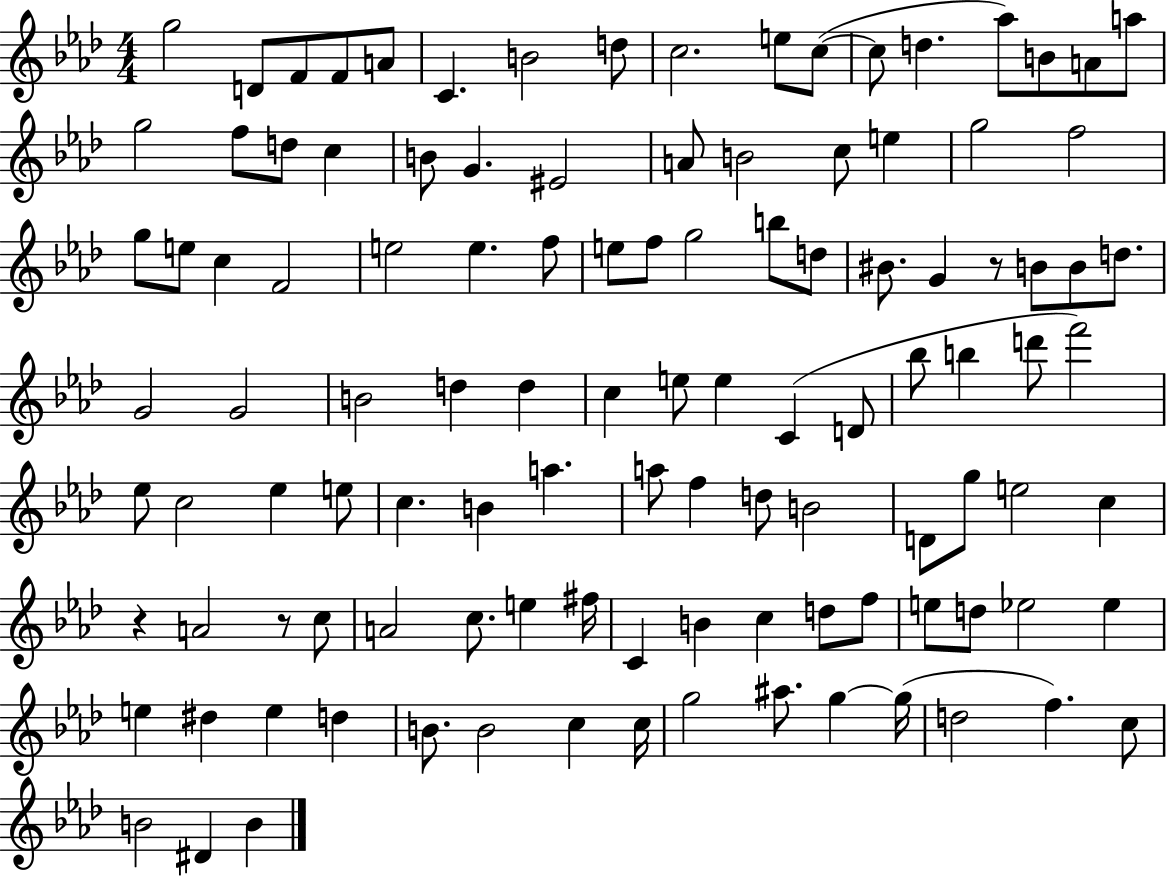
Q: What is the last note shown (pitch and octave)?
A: B4